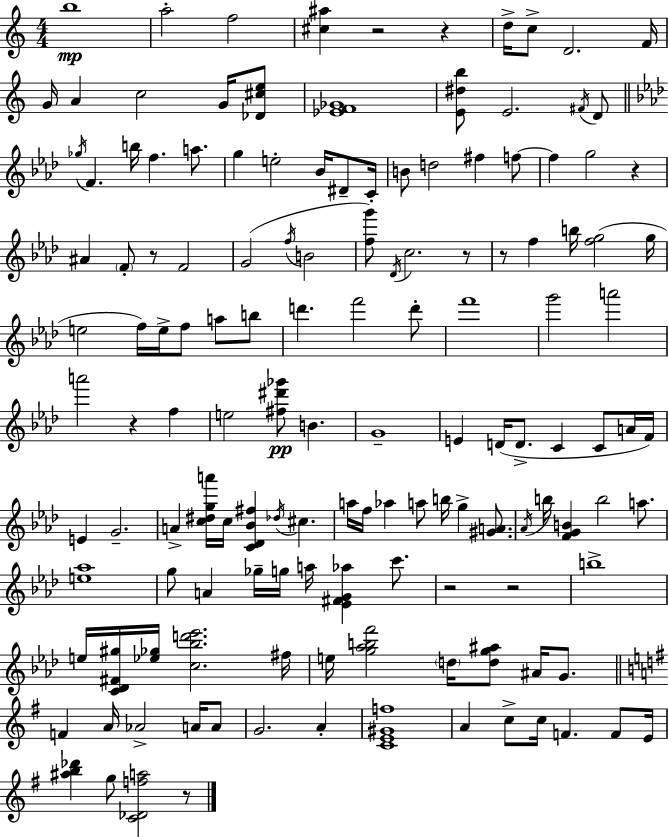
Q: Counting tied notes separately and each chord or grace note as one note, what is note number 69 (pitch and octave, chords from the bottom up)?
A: C4